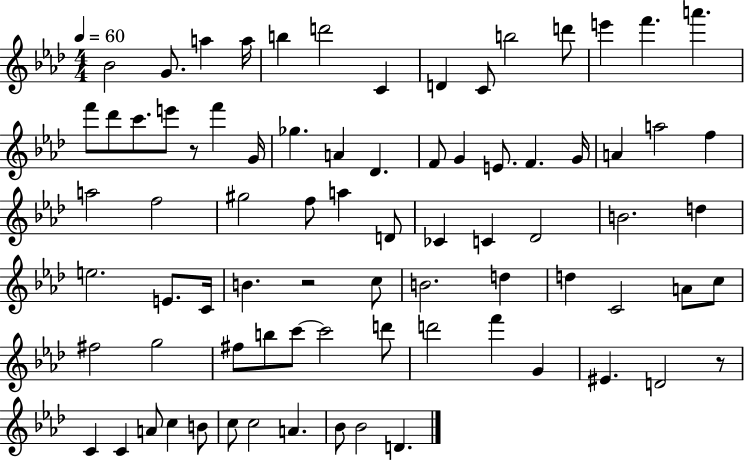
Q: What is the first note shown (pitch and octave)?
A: Bb4